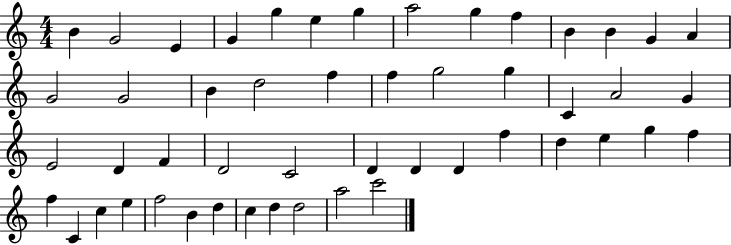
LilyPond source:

{
  \clef treble
  \numericTimeSignature
  \time 4/4
  \key c \major
  b'4 g'2 e'4 | g'4 g''4 e''4 g''4 | a''2 g''4 f''4 | b'4 b'4 g'4 a'4 | \break g'2 g'2 | b'4 d''2 f''4 | f''4 g''2 g''4 | c'4 a'2 g'4 | \break e'2 d'4 f'4 | d'2 c'2 | d'4 d'4 d'4 f''4 | d''4 e''4 g''4 f''4 | \break f''4 c'4 c''4 e''4 | f''2 b'4 d''4 | c''4 d''4 d''2 | a''2 c'''2 | \break \bar "|."
}